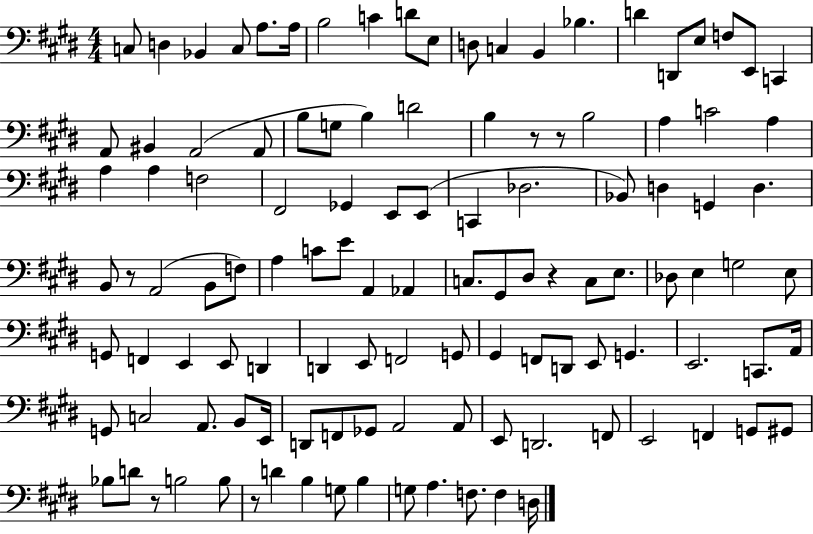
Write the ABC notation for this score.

X:1
T:
M:4/4
L:1/8
K:E clef=bass
=C, =D,2 _B,,2 =C, A,3/2 A,/2 | B,4 =C2 =D E, | =D, =C,2 B,,2 _B,3 | =D2 =D,, E, =F, E,, =C,,2 |
A,, ^B,,2 (A,,4 A,, | B, =G, B,2) =D4 | B,2 z z B,4 | A,2 =C4 A,2 |
A,2 A,2 =F,4 | F,,4 _G,,2 E,, (E,, | =C,,2 _D,6 | _B,,) =D,2 =G,,2 =D,3 |
B,, z (A,,4 B,, =F,) | A,2 =C E A,,2 _A,,2 | =C,3/2 G,, D, z2 =C, E,3/2 | _D, E,2 =G,4 E, |
=G,, =F,,2 E,,2 E,, =D,,2 | =D,,2 E,, =F,,4 =G,, | G,,2 =F,, =D,, E,, =G,,3 | E,,6 =C,,3/2 A,,/2 |
=G,, =C,4 A,,3/2 B,, E,,/2 | =D,, =F,, _G,, A,,4 A,, | E,, =D,,6 =F,, | E,,4 =F,,2 =G,, ^G,, |
_B, =D z =B,4 =B, | z =D2 B,2 =G, B,2 | =G, A,3 =F,3/2 =F,2 =D,/2 |]